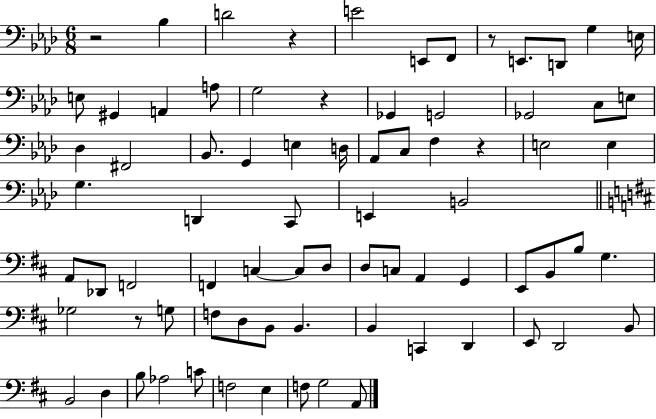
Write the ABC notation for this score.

X:1
T:
M:6/8
L:1/8
K:Ab clef=bass
z4 B,2 | =D4 z2 | =E4 =E,, F,, | z =E,,3/2 =D,, G,2 =E,/2 |
=E, ^G,,2 =A,,2 =A, | G,4 z2 | _G,,2 =G,,4 | _G,,4 C, =E, |
D,2 ^F,,4 | B,,3/2 G,,2 =E,2 =D,/2 | A,, C, F,2 z2 | =E,4 =E,2 |
G,3 =D,,2 C,, | =E,,2 =B,,4 ||
K:Bm clef=bass
A,, _D,, =F,,4 | =F,,2 =C,2- =C, D, | D, =C, A,,2 G,,2 | E,, B,, B, G,3 |
_G,4 z =G, | =F, D, B,, B,,3 | B,,2 =C,,2 D,,2 | E,, D,,4 B,, |
B,,4 D,2 | B, _A,4 =C | =F,4 E,2 | =F, G,4 A,, |]